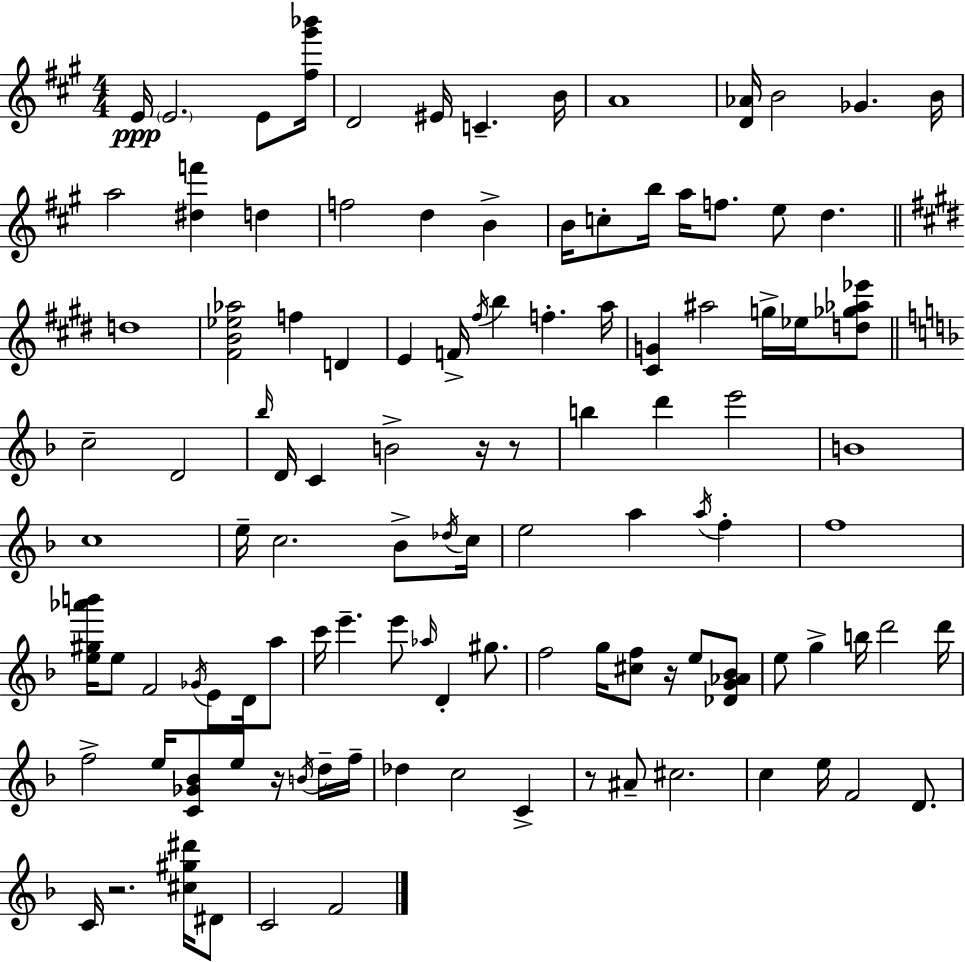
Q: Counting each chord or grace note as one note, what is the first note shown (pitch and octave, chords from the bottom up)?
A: E4